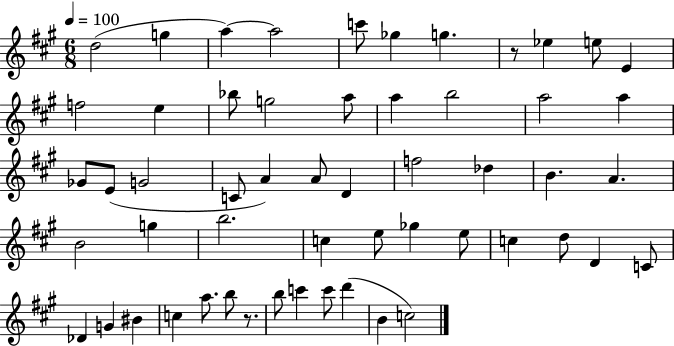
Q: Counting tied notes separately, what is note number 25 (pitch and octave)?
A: A4